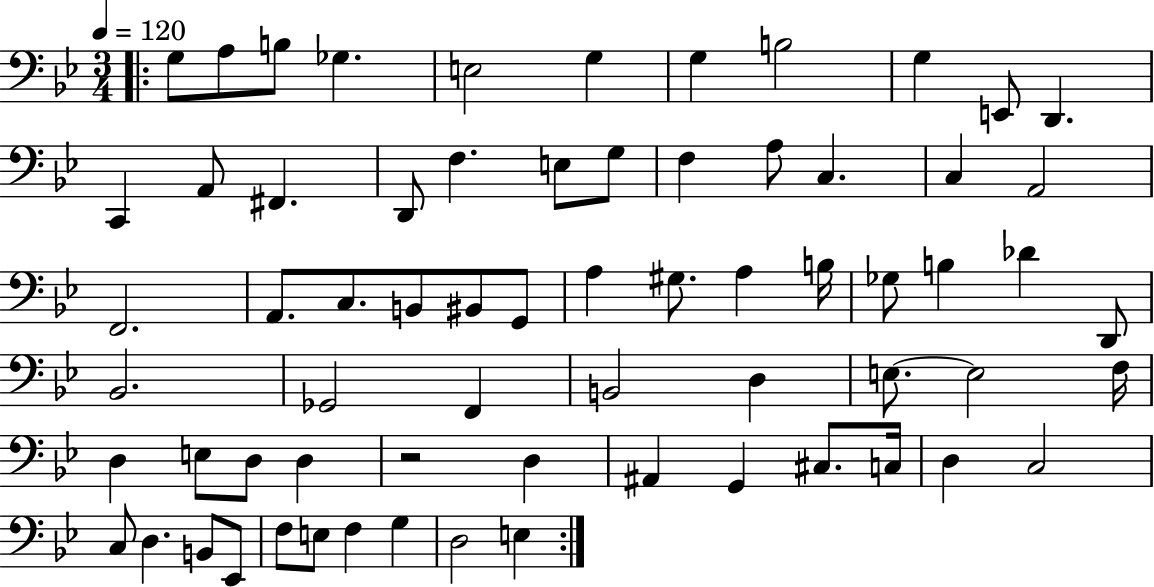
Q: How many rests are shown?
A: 1